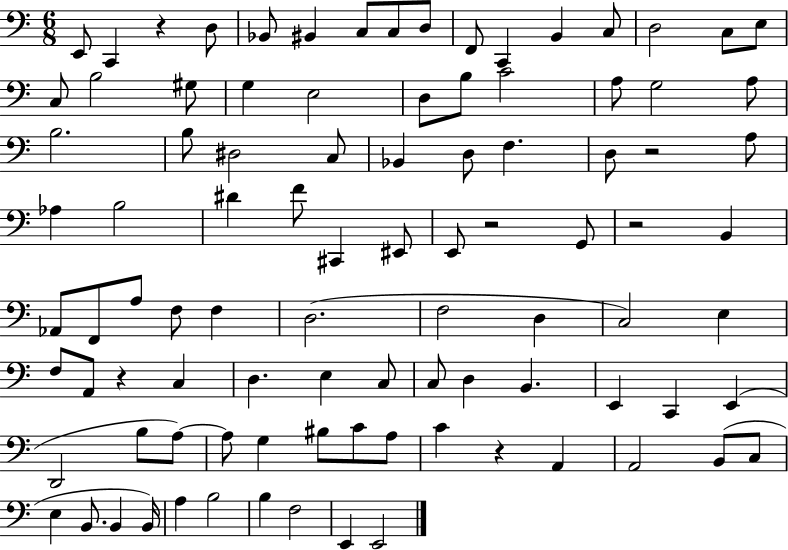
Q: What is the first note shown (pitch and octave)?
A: E2